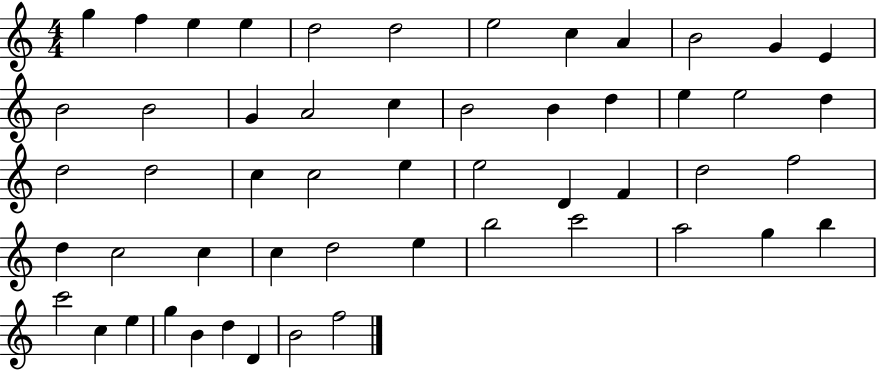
{
  \clef treble
  \numericTimeSignature
  \time 4/4
  \key c \major
  g''4 f''4 e''4 e''4 | d''2 d''2 | e''2 c''4 a'4 | b'2 g'4 e'4 | \break b'2 b'2 | g'4 a'2 c''4 | b'2 b'4 d''4 | e''4 e''2 d''4 | \break d''2 d''2 | c''4 c''2 e''4 | e''2 d'4 f'4 | d''2 f''2 | \break d''4 c''2 c''4 | c''4 d''2 e''4 | b''2 c'''2 | a''2 g''4 b''4 | \break c'''2 c''4 e''4 | g''4 b'4 d''4 d'4 | b'2 f''2 | \bar "|."
}